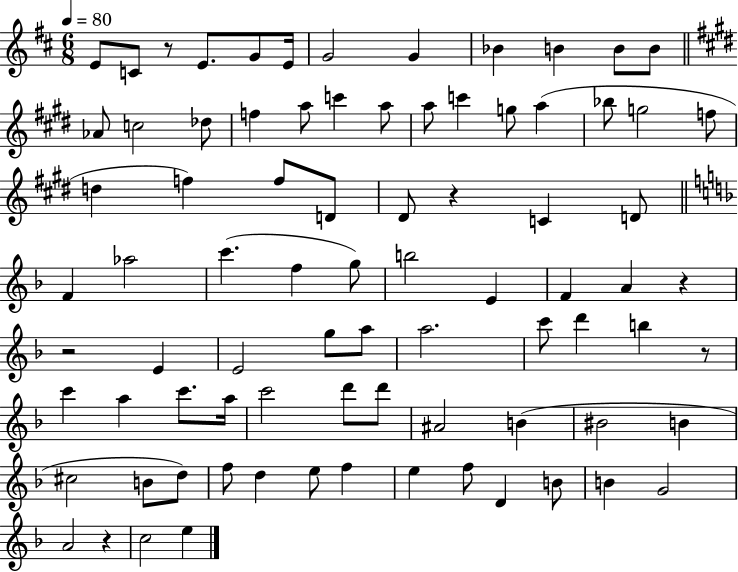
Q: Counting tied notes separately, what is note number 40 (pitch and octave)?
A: F4